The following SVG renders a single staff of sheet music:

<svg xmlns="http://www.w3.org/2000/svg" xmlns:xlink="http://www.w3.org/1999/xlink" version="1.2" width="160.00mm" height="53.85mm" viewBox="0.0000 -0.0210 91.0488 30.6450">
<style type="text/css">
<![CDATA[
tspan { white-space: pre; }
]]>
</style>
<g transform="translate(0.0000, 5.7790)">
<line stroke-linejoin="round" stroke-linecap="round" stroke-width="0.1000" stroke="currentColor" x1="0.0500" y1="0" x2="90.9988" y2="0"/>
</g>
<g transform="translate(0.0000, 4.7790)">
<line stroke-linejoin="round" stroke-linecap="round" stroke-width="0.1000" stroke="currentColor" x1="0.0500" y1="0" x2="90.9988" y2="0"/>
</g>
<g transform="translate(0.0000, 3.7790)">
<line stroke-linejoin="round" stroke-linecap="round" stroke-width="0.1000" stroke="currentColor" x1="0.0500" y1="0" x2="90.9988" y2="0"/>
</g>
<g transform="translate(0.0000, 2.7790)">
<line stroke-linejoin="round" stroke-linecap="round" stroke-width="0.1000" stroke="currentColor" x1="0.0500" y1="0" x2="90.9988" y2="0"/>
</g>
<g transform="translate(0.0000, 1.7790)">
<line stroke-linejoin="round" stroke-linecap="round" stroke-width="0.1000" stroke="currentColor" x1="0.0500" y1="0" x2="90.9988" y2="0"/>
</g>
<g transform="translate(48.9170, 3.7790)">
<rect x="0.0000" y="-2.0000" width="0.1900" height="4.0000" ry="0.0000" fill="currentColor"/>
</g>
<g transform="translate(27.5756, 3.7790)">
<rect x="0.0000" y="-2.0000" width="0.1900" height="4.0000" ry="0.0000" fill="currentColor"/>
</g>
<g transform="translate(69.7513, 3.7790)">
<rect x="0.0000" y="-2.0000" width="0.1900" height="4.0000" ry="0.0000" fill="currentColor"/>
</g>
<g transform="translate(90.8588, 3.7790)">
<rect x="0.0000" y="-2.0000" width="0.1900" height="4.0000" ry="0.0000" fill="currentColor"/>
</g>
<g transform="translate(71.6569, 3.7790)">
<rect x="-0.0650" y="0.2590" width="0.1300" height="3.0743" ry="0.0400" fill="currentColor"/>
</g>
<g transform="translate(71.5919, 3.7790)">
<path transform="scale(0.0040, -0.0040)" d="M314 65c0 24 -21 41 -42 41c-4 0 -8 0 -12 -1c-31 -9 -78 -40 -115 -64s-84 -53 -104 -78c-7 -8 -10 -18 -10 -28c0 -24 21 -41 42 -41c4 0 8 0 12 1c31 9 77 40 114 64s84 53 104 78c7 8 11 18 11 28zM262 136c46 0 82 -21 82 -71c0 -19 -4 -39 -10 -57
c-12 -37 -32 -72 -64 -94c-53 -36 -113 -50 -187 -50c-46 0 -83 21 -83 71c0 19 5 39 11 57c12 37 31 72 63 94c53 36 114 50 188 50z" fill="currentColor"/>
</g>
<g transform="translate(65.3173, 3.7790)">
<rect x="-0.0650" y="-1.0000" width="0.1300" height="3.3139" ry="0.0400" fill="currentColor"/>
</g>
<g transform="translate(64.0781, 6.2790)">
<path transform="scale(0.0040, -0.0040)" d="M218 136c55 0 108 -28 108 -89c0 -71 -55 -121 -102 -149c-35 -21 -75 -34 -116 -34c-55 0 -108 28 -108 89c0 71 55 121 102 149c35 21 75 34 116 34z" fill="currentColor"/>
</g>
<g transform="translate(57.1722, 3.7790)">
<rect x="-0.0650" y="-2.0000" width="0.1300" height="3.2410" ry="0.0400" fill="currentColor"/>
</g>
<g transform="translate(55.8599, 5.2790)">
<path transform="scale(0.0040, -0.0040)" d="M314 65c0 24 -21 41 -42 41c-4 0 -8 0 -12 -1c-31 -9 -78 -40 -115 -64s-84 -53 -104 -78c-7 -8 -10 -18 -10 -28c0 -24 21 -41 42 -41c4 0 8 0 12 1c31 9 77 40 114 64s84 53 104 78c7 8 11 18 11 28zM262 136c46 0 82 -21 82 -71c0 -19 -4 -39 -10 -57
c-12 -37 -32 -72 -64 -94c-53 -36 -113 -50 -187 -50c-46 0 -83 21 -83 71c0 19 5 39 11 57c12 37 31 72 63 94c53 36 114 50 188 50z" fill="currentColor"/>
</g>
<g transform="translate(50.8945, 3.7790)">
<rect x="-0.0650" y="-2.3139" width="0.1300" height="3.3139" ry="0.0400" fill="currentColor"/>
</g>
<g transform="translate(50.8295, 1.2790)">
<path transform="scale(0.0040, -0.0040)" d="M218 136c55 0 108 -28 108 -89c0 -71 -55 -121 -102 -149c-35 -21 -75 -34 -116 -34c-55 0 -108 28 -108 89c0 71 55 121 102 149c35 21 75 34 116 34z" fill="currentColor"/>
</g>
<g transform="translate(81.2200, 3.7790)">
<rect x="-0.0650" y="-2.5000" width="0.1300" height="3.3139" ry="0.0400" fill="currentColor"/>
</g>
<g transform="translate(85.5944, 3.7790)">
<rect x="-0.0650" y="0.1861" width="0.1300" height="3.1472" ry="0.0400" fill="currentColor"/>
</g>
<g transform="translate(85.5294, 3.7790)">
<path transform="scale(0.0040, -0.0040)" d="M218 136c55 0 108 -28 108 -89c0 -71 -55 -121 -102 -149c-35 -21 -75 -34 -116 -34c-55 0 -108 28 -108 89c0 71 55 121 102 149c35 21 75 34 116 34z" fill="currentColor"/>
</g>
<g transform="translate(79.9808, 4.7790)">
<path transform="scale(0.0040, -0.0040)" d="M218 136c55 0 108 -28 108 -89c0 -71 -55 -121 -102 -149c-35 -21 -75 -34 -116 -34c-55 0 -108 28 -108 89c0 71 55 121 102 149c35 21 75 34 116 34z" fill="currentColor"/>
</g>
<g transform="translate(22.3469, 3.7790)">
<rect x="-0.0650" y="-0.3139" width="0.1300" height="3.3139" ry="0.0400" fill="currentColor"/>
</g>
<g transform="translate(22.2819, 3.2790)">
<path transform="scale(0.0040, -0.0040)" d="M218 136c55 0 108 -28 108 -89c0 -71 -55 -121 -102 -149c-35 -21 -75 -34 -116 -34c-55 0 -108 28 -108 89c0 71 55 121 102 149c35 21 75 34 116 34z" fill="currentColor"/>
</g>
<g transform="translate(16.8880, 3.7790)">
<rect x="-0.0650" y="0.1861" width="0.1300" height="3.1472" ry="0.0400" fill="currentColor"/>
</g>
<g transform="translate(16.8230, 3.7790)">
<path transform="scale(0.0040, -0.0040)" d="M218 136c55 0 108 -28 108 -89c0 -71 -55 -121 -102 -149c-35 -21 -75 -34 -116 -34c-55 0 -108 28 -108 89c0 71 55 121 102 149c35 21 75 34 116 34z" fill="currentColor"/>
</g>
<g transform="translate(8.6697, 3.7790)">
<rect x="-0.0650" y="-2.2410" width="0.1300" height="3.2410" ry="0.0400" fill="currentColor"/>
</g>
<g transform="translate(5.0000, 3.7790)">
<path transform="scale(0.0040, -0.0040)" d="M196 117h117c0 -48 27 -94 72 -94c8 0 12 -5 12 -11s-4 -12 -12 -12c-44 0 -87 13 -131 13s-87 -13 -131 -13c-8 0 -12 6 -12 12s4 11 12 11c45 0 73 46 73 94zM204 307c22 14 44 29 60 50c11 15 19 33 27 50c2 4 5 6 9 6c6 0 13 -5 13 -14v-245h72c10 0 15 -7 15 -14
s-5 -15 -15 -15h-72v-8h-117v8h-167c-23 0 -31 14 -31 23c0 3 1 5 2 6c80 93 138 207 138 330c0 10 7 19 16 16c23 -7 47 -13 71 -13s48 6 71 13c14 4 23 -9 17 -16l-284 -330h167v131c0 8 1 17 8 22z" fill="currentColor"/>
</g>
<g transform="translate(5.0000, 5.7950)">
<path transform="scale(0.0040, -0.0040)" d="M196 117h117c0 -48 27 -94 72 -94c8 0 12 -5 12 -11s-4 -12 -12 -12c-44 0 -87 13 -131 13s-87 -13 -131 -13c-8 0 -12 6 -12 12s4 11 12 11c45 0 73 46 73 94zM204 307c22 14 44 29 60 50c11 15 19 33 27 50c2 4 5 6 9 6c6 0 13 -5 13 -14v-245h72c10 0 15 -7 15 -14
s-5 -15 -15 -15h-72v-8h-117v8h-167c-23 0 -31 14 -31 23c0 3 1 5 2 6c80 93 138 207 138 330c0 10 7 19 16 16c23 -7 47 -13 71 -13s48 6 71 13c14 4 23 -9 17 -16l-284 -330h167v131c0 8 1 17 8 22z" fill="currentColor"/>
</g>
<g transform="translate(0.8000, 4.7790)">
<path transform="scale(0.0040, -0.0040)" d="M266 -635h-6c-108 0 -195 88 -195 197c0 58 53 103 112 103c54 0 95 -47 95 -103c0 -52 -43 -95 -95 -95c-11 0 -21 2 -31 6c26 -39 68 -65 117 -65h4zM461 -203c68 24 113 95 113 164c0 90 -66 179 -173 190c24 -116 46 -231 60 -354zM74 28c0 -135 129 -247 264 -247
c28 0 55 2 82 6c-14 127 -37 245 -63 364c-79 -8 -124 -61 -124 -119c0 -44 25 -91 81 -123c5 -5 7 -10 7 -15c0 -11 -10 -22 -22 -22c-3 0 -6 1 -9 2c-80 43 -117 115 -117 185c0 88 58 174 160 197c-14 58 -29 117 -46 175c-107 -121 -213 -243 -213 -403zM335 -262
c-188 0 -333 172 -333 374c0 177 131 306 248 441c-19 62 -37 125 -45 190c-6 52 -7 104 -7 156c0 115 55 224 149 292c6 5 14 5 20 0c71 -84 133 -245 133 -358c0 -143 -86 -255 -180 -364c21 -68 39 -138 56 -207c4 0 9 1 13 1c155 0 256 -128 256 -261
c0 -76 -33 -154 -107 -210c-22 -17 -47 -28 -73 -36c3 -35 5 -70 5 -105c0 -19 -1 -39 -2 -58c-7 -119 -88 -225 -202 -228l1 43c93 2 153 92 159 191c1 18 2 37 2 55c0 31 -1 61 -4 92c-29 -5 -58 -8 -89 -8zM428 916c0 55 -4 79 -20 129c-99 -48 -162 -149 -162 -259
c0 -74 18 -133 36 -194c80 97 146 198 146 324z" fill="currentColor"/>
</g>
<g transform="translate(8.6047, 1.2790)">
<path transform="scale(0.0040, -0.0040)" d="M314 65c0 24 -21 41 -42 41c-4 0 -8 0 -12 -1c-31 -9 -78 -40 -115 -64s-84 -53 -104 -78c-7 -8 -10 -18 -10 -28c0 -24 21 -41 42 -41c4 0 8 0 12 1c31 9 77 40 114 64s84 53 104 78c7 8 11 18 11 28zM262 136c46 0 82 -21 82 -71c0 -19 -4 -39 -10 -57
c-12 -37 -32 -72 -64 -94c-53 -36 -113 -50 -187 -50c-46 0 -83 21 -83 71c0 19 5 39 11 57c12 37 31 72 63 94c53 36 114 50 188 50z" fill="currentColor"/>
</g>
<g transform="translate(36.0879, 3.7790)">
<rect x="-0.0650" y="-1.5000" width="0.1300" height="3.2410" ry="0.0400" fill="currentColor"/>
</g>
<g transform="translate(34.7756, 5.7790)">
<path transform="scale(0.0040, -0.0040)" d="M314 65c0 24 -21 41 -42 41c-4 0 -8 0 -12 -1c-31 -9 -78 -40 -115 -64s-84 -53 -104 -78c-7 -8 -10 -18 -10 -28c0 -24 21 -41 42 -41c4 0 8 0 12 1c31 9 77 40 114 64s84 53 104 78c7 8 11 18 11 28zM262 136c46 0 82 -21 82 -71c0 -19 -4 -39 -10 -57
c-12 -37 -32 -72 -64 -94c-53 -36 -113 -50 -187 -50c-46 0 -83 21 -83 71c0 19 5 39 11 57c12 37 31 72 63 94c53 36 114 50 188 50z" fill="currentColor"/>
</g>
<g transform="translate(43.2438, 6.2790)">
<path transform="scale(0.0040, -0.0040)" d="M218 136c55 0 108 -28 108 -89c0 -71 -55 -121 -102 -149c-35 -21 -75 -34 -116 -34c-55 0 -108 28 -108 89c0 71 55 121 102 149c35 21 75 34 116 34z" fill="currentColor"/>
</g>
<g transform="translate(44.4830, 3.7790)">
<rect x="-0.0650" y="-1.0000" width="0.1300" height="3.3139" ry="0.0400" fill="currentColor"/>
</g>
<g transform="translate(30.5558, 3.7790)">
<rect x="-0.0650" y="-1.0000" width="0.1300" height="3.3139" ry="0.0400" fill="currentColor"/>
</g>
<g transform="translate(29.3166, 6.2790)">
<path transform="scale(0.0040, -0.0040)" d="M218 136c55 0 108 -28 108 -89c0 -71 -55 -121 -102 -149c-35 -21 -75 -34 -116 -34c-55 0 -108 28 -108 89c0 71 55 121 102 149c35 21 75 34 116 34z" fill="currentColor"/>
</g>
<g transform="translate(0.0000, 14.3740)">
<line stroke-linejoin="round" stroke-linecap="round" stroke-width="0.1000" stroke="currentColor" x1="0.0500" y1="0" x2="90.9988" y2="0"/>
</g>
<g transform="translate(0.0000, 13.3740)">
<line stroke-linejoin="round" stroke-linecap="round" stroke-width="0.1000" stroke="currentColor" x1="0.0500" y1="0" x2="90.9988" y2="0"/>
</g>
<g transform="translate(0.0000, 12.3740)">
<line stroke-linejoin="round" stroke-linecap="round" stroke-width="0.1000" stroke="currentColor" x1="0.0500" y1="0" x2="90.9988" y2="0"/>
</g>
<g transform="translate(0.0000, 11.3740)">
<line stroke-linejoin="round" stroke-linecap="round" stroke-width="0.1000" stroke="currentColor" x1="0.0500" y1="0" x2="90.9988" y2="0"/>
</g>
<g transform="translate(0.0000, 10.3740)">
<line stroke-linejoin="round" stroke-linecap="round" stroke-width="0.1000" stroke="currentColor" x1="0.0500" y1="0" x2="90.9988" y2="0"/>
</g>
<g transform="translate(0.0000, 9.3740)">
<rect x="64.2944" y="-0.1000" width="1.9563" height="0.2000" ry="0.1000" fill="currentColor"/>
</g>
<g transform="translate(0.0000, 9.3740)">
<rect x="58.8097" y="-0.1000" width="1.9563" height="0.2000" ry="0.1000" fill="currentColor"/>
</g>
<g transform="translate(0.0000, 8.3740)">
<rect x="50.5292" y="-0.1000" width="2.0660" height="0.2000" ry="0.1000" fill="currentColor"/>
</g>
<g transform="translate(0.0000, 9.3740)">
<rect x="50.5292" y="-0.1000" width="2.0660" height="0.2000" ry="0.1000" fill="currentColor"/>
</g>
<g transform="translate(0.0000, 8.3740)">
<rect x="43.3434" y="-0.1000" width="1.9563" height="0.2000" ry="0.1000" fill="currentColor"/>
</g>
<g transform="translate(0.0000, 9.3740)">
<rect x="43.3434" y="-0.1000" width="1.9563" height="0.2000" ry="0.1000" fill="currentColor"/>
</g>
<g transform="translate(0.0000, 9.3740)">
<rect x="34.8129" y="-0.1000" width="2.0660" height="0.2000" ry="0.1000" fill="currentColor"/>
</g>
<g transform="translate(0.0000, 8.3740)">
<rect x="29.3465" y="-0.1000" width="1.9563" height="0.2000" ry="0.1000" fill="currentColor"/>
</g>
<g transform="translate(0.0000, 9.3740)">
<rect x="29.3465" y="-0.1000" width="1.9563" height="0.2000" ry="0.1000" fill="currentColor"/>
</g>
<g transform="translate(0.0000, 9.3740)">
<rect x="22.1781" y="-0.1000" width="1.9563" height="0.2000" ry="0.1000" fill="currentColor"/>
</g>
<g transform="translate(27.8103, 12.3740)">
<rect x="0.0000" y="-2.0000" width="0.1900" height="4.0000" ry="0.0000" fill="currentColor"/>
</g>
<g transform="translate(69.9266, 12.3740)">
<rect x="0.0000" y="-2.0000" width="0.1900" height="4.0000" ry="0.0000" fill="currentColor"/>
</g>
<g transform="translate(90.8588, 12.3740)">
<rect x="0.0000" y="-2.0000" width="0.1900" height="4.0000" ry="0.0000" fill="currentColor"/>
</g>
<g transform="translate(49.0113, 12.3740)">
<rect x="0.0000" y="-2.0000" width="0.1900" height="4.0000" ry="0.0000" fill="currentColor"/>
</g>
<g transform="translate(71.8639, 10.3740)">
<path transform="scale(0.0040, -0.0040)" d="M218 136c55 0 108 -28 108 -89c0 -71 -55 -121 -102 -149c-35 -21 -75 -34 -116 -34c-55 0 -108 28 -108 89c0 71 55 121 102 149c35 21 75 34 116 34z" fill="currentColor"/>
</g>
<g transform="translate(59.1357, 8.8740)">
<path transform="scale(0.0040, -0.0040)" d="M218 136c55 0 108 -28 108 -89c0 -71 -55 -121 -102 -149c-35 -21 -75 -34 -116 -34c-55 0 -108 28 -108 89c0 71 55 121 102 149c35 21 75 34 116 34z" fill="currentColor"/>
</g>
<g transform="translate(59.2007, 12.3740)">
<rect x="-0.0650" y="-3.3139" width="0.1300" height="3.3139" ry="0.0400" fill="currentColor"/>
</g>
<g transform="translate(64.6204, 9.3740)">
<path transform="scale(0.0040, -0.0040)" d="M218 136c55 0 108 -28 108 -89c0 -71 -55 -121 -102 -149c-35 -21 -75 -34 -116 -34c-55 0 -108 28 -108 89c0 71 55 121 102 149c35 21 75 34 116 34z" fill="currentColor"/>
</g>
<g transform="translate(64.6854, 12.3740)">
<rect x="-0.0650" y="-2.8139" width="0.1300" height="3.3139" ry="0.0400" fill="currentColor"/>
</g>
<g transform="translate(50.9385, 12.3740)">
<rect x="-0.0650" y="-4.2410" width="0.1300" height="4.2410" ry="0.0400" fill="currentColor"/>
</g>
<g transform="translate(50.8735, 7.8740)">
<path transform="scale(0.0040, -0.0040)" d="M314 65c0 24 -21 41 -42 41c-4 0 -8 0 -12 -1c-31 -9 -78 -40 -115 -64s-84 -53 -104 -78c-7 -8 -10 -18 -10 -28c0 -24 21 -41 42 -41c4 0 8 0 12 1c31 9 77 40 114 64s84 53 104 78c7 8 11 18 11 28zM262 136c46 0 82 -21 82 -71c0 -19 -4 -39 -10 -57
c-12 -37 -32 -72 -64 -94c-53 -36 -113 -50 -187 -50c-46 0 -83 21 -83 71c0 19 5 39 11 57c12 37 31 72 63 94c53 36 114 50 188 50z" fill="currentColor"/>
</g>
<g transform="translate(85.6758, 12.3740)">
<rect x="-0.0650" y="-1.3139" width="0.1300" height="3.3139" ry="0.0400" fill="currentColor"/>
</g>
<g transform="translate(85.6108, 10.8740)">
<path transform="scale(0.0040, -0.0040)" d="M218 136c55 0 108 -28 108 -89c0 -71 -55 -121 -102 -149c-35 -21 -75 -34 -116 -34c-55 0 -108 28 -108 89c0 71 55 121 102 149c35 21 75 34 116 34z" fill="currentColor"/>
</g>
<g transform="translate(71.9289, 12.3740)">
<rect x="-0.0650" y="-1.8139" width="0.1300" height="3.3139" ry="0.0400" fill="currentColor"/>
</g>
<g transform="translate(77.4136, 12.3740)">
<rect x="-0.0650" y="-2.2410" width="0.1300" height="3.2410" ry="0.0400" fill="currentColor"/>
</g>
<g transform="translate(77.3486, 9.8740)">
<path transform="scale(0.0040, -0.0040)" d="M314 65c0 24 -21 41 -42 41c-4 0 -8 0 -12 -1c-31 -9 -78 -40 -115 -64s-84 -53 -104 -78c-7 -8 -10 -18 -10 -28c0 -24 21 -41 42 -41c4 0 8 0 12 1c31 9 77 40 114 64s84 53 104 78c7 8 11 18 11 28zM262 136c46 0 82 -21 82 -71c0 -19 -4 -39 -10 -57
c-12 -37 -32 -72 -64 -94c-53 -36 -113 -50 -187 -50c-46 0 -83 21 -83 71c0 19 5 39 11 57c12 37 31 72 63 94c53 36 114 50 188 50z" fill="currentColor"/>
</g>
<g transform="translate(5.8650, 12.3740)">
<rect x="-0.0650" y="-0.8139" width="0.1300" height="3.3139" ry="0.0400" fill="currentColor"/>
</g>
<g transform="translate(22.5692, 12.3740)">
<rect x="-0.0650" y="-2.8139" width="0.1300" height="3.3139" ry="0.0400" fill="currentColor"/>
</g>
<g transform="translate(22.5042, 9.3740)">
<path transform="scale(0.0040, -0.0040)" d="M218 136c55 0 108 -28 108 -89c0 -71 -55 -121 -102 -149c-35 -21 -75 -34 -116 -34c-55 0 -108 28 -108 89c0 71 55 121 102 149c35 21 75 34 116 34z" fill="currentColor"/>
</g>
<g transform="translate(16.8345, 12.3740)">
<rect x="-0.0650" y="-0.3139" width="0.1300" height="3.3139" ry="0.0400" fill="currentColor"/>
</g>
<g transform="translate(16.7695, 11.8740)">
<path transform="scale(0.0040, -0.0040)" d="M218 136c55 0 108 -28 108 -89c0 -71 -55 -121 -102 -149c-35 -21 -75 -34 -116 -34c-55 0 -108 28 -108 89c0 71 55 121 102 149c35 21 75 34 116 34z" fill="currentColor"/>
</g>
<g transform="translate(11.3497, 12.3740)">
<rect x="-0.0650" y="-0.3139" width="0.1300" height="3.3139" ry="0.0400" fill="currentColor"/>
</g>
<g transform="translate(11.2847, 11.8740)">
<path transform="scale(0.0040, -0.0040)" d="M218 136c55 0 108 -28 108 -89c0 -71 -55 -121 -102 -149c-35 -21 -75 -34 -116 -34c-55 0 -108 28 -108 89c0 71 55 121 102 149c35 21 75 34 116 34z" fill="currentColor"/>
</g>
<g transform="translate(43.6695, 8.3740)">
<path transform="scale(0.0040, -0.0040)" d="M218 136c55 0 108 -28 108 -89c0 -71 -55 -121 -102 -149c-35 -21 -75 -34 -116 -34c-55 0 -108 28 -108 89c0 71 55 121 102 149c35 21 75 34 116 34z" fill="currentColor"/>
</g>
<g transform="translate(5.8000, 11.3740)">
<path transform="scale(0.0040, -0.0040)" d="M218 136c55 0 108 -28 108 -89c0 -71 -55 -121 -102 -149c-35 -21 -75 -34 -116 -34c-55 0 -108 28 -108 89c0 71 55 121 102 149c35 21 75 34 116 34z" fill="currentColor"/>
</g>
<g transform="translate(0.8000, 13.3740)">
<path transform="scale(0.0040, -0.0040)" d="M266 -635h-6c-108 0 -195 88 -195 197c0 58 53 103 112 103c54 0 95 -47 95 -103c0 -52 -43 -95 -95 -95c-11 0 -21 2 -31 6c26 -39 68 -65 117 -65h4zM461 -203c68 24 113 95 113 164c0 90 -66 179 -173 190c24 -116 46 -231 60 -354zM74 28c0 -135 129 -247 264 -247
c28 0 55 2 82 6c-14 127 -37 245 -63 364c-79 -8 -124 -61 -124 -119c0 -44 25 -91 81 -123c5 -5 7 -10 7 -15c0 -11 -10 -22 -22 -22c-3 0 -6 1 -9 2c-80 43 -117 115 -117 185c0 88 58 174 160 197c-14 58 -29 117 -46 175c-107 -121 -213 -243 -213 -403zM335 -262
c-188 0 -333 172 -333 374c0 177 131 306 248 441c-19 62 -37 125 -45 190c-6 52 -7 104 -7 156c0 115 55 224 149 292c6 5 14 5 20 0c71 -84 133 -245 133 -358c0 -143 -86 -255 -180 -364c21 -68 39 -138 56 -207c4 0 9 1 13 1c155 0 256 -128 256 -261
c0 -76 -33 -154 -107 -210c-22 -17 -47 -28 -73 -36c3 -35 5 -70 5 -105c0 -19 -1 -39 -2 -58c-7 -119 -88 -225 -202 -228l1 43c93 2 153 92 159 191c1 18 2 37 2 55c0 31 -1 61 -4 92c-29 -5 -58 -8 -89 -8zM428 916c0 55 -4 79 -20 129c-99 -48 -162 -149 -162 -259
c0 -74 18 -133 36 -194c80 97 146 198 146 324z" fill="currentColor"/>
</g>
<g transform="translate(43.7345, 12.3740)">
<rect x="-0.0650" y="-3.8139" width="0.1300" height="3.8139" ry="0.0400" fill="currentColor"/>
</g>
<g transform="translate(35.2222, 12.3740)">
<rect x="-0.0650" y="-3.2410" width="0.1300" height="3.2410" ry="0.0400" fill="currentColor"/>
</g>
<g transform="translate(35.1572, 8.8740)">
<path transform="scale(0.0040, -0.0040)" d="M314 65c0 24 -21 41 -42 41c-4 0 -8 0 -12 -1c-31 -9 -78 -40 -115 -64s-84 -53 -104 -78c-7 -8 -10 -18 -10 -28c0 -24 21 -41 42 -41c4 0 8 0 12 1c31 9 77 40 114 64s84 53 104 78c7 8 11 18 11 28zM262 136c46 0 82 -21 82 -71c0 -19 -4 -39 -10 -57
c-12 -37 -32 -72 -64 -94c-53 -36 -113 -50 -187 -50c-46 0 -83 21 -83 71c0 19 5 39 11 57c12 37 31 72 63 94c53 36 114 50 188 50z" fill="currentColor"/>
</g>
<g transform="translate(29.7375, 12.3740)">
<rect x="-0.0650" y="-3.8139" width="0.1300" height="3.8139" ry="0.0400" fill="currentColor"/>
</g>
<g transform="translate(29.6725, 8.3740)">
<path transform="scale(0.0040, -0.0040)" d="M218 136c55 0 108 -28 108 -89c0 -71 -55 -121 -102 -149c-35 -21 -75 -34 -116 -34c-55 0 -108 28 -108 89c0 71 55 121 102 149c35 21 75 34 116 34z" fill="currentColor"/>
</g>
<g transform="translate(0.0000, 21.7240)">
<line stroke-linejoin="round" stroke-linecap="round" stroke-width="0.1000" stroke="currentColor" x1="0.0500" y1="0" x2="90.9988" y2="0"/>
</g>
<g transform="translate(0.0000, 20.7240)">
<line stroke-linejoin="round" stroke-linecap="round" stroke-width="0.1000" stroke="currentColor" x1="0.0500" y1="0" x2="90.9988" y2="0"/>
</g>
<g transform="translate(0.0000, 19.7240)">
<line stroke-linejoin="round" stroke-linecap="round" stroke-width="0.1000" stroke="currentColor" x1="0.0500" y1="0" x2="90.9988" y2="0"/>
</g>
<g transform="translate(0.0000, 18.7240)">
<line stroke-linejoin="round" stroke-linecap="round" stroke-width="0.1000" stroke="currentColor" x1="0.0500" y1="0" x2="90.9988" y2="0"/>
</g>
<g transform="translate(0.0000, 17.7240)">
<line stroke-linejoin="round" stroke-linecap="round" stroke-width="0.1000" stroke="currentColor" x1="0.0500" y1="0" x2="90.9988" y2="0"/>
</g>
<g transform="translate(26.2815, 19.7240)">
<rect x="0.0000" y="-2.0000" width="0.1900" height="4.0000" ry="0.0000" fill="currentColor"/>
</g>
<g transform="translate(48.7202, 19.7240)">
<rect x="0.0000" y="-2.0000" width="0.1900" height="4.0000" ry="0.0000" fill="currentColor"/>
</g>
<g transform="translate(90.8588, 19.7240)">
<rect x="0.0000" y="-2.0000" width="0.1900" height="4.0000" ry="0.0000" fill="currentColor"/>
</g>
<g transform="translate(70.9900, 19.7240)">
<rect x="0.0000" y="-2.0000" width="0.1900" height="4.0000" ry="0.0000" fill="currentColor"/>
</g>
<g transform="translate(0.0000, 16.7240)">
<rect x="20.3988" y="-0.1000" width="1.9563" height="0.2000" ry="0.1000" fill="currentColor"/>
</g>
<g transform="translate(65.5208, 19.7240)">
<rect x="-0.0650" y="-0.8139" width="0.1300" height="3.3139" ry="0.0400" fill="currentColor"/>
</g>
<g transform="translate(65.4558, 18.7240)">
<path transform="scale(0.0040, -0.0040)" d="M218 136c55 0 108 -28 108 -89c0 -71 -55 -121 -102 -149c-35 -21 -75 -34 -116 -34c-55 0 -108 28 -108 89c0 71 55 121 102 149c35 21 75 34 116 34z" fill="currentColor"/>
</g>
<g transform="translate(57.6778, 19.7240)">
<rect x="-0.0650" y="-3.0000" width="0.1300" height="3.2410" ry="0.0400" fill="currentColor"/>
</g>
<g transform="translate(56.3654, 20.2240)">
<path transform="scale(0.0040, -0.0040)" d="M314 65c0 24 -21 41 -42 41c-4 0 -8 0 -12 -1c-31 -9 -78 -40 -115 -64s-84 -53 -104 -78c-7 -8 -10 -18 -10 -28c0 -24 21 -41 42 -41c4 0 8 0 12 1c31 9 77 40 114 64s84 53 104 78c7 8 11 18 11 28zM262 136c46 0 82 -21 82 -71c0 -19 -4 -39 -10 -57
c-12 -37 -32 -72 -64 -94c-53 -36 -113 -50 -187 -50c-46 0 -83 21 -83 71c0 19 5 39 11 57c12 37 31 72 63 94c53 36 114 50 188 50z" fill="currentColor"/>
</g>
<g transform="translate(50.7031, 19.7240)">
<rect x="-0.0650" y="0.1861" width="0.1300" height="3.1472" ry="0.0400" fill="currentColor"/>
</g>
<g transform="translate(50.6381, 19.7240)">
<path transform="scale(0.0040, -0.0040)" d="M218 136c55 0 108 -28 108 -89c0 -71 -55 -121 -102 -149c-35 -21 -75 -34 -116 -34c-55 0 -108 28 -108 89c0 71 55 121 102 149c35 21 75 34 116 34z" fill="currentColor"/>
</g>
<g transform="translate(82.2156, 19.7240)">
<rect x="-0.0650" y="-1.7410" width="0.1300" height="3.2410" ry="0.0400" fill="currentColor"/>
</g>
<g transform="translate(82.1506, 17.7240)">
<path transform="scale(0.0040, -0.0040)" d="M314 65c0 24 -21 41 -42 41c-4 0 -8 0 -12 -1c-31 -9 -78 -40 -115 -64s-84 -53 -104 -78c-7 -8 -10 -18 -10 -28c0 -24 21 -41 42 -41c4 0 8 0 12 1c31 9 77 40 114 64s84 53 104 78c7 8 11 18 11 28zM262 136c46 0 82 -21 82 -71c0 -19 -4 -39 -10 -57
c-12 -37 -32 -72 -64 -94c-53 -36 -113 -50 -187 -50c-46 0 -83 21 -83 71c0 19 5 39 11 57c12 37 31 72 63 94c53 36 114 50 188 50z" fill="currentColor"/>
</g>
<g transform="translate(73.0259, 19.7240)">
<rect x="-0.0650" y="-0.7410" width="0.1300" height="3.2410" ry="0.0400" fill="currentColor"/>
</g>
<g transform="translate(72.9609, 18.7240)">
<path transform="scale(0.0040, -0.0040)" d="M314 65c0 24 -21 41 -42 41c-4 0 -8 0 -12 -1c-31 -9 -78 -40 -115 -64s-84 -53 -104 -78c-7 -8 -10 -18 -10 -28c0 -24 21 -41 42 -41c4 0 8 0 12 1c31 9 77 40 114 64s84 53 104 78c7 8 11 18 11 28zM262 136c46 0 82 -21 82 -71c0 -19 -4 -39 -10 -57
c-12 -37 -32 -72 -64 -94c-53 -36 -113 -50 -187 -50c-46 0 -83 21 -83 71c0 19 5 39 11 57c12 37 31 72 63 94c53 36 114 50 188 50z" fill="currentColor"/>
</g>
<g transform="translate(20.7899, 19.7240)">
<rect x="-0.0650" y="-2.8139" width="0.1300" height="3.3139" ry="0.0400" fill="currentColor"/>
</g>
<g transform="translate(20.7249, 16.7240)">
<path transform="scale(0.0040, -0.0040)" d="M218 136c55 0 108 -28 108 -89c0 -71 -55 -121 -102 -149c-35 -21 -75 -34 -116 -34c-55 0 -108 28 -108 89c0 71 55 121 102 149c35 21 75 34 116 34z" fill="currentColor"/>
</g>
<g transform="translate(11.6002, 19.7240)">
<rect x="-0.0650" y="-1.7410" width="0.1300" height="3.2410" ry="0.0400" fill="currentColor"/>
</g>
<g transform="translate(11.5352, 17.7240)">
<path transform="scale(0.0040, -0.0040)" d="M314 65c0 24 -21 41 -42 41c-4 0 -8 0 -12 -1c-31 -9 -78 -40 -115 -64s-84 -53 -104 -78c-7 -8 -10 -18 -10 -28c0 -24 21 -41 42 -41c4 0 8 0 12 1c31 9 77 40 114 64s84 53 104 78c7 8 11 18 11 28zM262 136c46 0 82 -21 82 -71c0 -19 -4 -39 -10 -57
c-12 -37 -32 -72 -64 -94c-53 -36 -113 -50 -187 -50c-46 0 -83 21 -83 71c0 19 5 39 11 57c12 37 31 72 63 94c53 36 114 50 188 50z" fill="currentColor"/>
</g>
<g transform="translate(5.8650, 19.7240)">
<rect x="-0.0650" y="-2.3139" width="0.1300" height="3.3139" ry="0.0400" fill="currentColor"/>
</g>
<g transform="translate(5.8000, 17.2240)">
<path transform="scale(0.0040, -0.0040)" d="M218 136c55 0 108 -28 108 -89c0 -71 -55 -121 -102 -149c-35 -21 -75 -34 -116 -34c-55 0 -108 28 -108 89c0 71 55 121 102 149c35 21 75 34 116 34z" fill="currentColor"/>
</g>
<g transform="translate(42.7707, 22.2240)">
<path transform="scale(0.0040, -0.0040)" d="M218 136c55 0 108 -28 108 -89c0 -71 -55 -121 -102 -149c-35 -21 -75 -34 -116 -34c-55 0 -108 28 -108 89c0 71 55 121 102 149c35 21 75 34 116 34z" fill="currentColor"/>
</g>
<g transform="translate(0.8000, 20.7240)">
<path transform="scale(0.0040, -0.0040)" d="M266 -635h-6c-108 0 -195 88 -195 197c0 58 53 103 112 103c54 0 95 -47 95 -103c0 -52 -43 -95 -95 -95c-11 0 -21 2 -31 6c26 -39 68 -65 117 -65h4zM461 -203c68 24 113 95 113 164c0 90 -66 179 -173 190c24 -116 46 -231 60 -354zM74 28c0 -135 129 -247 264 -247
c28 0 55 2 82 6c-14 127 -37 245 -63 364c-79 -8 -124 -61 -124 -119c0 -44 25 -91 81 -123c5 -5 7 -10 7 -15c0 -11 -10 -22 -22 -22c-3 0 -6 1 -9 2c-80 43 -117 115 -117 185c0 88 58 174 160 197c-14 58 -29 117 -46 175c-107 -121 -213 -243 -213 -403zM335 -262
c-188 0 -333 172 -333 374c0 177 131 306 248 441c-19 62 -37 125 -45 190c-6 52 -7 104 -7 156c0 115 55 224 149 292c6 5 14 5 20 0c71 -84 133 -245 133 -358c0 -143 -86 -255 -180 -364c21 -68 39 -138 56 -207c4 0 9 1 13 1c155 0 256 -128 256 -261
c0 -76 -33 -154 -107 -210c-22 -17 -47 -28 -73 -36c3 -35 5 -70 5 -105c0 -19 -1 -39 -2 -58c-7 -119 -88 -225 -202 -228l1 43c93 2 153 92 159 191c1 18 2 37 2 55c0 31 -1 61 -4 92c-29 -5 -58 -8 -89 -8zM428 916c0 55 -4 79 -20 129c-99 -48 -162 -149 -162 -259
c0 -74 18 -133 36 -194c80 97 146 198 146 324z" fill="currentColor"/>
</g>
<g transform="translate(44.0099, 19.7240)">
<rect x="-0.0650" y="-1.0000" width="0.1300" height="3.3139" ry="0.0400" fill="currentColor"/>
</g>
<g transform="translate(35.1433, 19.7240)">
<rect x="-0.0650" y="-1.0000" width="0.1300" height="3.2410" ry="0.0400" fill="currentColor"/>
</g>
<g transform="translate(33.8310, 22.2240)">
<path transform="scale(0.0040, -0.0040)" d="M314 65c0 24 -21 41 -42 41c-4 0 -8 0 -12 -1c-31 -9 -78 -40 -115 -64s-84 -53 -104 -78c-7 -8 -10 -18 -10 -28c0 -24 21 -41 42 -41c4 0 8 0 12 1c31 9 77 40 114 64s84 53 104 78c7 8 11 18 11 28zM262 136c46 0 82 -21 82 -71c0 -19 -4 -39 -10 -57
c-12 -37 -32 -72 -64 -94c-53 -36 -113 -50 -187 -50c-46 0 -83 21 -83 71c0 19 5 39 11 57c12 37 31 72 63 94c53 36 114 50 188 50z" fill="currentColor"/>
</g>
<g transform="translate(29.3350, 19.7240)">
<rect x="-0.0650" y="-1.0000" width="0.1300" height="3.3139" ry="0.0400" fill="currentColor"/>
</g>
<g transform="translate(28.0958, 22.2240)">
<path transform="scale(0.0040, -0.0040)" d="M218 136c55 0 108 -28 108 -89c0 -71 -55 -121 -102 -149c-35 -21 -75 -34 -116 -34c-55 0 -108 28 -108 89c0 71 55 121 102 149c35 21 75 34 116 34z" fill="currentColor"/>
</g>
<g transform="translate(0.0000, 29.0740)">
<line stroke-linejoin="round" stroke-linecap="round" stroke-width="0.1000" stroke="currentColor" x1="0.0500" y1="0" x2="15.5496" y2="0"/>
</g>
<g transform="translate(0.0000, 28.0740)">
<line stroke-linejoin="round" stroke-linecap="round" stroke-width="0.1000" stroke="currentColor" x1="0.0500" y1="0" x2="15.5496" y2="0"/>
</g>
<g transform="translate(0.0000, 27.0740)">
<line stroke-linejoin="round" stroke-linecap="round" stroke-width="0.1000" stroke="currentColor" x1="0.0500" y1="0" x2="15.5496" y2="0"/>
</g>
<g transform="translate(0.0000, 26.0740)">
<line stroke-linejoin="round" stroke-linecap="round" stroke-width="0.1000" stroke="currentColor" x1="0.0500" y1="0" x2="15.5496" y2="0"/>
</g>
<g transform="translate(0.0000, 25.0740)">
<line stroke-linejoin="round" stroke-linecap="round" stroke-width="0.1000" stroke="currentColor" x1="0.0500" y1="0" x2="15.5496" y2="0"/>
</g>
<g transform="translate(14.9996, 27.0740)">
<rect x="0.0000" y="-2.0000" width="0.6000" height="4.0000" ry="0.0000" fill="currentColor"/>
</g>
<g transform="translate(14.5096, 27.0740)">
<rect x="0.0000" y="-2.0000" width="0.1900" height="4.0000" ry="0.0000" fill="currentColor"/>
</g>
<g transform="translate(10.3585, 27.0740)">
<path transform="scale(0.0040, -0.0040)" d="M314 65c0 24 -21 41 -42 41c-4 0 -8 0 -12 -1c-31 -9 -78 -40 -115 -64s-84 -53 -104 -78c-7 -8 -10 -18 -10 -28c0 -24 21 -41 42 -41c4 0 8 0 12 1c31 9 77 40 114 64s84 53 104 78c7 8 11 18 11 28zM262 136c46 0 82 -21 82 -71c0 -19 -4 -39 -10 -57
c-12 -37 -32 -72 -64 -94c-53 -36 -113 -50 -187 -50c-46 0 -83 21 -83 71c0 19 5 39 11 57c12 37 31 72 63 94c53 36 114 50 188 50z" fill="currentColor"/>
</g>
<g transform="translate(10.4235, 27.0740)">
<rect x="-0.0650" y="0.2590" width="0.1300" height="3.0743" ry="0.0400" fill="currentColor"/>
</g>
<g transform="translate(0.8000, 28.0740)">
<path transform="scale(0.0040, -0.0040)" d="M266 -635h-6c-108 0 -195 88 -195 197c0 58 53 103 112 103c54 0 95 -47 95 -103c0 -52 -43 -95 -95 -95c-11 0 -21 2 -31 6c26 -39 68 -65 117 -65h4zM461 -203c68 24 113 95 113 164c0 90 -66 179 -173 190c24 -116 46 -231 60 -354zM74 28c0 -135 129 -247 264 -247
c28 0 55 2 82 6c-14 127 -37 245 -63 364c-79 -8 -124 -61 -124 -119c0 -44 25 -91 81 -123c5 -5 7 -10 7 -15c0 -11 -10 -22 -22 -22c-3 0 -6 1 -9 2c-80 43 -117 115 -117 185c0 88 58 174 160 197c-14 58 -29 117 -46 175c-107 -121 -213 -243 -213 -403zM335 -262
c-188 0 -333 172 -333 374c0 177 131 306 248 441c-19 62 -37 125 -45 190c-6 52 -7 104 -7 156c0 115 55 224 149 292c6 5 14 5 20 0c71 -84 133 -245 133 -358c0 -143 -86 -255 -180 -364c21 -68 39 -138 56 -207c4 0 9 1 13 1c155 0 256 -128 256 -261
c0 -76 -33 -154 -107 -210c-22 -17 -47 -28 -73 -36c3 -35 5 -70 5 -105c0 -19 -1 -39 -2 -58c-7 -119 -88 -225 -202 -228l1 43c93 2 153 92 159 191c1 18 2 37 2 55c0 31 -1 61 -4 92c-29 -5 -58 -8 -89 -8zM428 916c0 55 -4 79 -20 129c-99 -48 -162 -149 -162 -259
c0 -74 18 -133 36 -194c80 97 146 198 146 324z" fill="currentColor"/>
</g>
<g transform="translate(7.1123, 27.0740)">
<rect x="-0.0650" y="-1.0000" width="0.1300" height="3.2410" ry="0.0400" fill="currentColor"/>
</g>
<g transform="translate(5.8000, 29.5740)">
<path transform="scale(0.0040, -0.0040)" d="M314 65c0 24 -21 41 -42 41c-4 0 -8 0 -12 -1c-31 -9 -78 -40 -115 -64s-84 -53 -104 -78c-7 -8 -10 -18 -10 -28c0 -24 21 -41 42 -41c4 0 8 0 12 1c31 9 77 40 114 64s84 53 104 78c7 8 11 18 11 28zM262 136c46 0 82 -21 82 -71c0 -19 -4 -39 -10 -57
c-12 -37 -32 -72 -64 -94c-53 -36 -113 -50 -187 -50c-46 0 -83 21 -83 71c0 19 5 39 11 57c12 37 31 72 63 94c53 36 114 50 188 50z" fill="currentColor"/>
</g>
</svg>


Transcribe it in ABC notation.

X:1
T:
M:4/4
L:1/8
K:C
g4 B2 c2 | D2 E4 D2 | g2 F4 D2 | B4 G2 B2 |
d2 c2 c2 a2 | c'2 b4 c'2 | d'4 b2 a2 | f2 g4 e2 |
g2 f4 a2 | D2 D4 D2 | B2 A4 d2 | d4 f4 |
D4 B4 |]